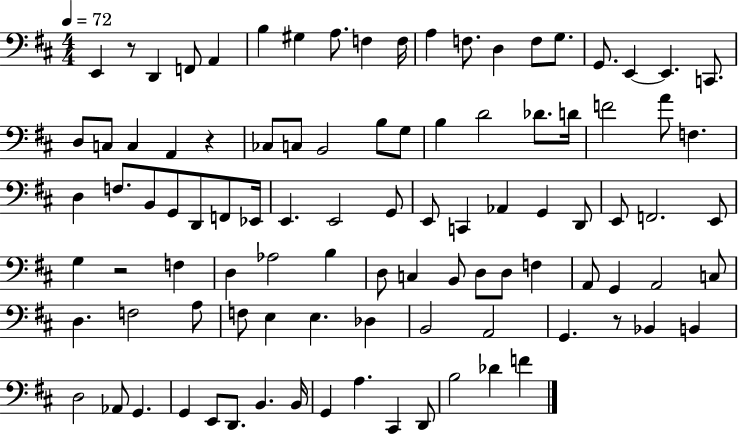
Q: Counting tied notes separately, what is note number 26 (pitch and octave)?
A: B3